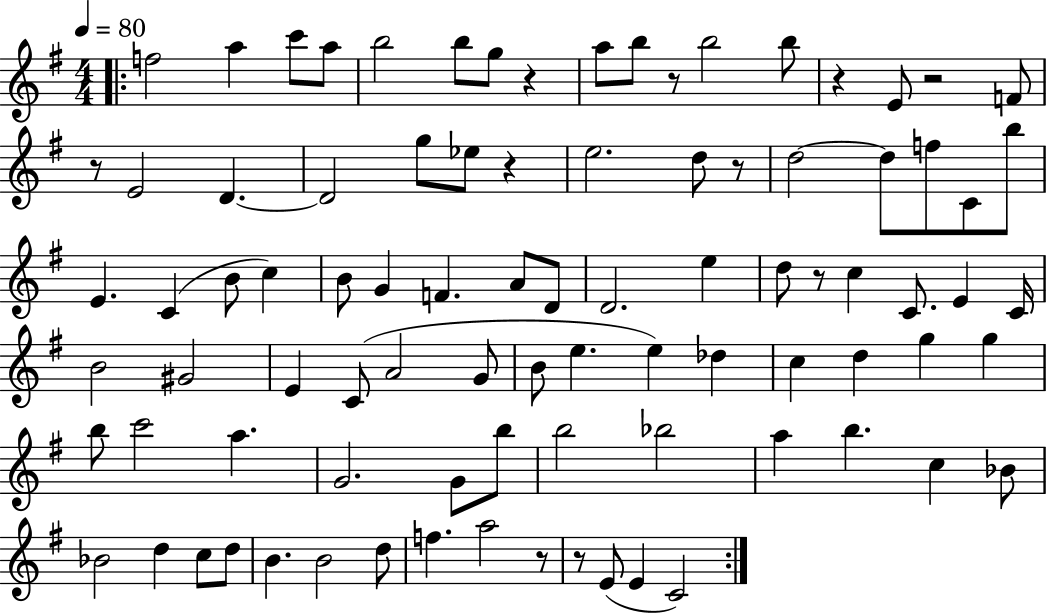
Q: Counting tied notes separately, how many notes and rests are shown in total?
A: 89